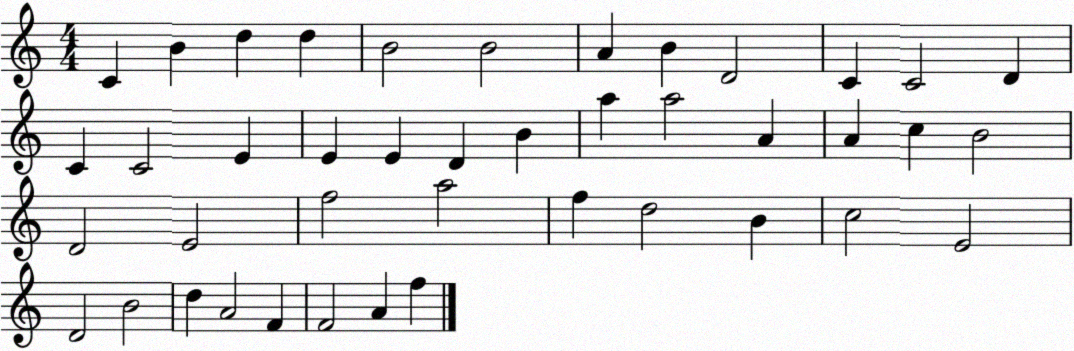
X:1
T:
M:4/4
L:1/8
K:C
C2 B2 d2 d2 | B4 B4 | A2 B2 D4 | C2 C4 D2 |
C2 C4 E2 | E2 E2 D2 B2 | a2 a4 A2 | A2 c2 B4 |
D4 E4 | f4 a4 | f2 d4 B2 | c4 E4 |
D4 B4 | d2 A4 F2 | F4 A2 f2 |]